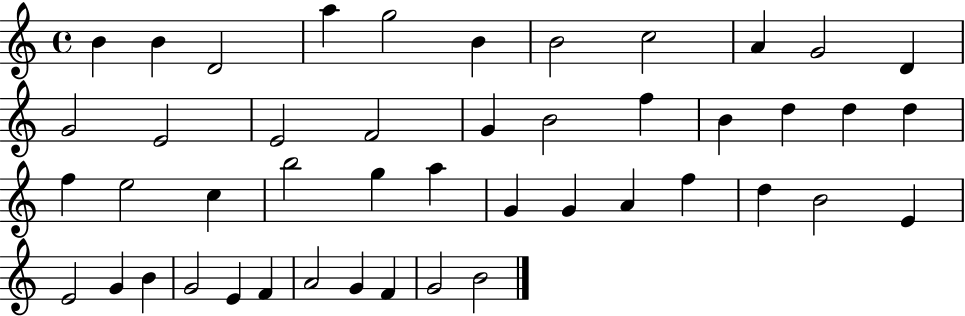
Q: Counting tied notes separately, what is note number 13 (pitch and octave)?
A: E4